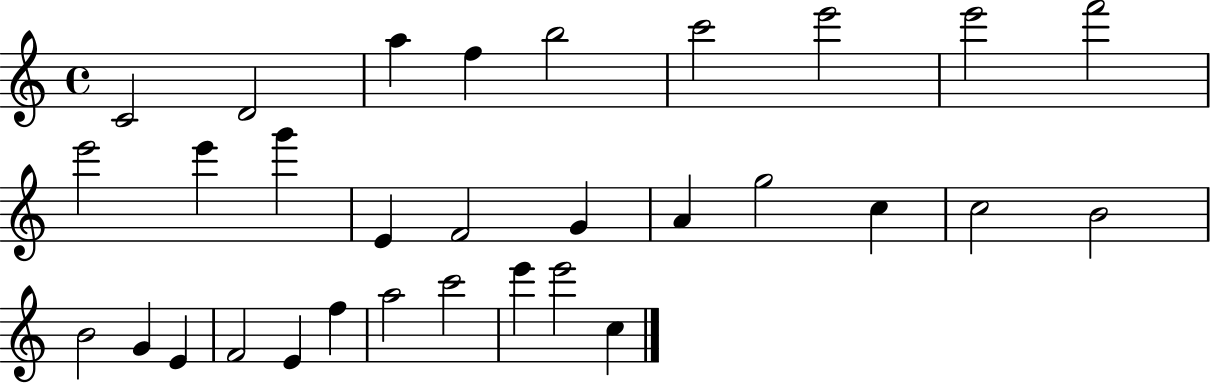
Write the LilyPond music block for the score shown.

{
  \clef treble
  \time 4/4
  \defaultTimeSignature
  \key c \major
  c'2 d'2 | a''4 f''4 b''2 | c'''2 e'''2 | e'''2 f'''2 | \break e'''2 e'''4 g'''4 | e'4 f'2 g'4 | a'4 g''2 c''4 | c''2 b'2 | \break b'2 g'4 e'4 | f'2 e'4 f''4 | a''2 c'''2 | e'''4 e'''2 c''4 | \break \bar "|."
}